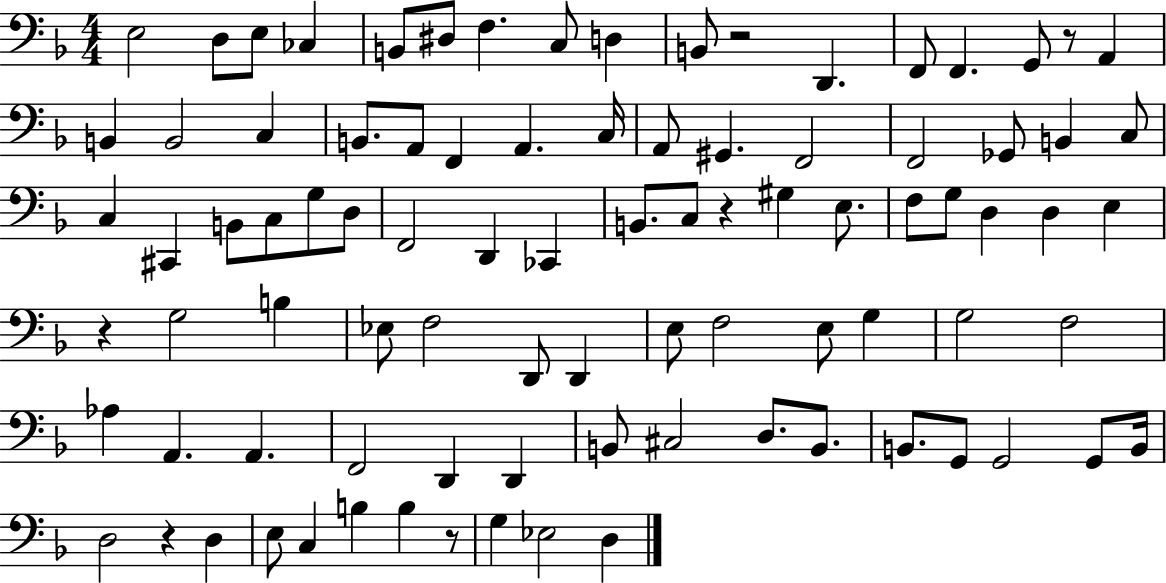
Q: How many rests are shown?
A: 6